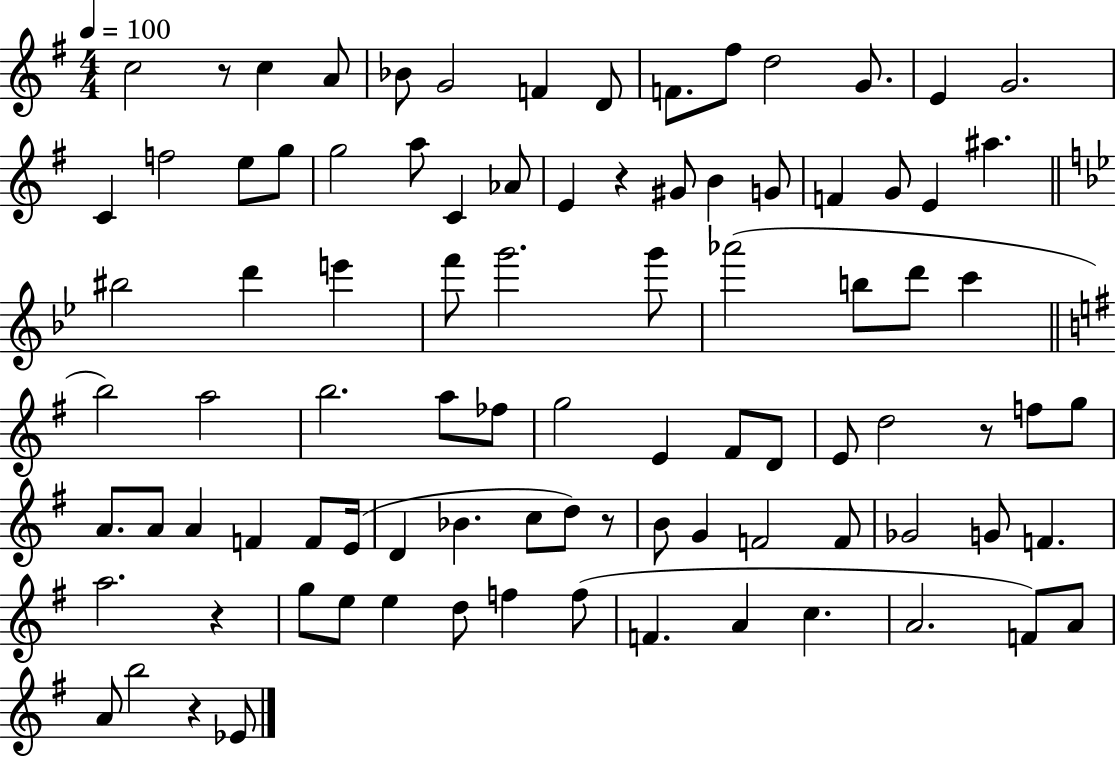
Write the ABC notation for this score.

X:1
T:
M:4/4
L:1/8
Q:1/4=100
K:G
c4 z c2 A | _B G4 =F2 D | =F3/2 ^f d4 G3/2 | E2 G6 |
C2 =f4 e g | g4 a C2 _A | E2 z2 ^G B2 =G | =F2 G E2 ^a3 ||
K:Gm
^b4 d'2 =e'2 | f' g'6 g' | (_a'4 =b d' c'2 ||
K:Em
b4) a4 | b6 a _f | g4 E2 F D | E d4 z =f g |
A3/2 A A2 =F2 =F (E/2 | D2 _B3 c d) z | B G2 =F4 =F | _G4 =G =F3 |
a6 z2 | g e e2 d =f2 (=f | =F3 A2 c3 | A6 =F) A |
A b4 z2 _E |]